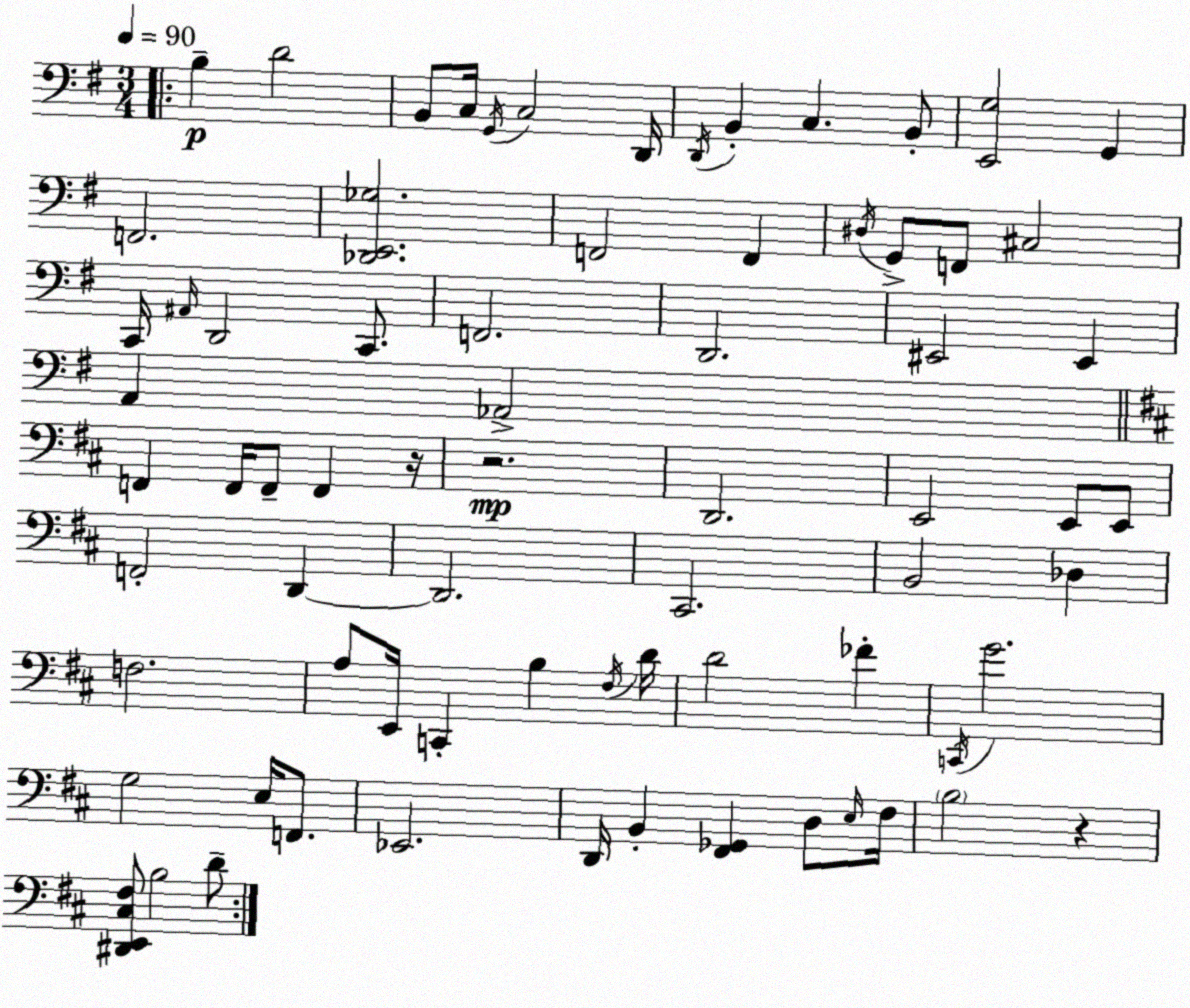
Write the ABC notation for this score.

X:1
T:
M:3/4
L:1/8
Q:1/4=90
K:G clef=bass
|: !p!!tenuto!B,2 D4 | B,, C,/2 {/G,,/2} C,4 D,,/2 | {/D,,/2} .B,,2 C,3 .B,, | [E,,G,]4 G,,2 |
=F,,6 | [_D,,E,,_G,]6 | =F,,4 =F,,2 | {/^D,/2} !accent!G,, =F,, ^C,4 |
C,,/2 {^A,,/2} D,,4 C,,3/2 | =F,,6 | D,,6 | ^E,,4 ^E,,2 |
A,,2 !accent!_A,,4 ||
K:D clef=bass
=F,,2 =F,,/2 !tenuto!=F,, =F,,2 z/2 | !mp!z6 | D,,6 | E,,4 E,, E,, |
.=F,,4 D,,2- | D,,6 | C,,6 | B,,4 _D,2 |
=F,6 | A, E,,/2 .=C,,2 B,2 {/F,/2} D/2 | D4 ._F2 | {/=C,,/2} G6 |
G,4 E,/2 =F,,3/2 | _E,,6 | D,,/2 .B,,2 [F,,_G,,]2 D, {E,/2} F,/2 | B,4 z2 |
[^D,,E,,C,F,] B,4 !tenuto!=D :|